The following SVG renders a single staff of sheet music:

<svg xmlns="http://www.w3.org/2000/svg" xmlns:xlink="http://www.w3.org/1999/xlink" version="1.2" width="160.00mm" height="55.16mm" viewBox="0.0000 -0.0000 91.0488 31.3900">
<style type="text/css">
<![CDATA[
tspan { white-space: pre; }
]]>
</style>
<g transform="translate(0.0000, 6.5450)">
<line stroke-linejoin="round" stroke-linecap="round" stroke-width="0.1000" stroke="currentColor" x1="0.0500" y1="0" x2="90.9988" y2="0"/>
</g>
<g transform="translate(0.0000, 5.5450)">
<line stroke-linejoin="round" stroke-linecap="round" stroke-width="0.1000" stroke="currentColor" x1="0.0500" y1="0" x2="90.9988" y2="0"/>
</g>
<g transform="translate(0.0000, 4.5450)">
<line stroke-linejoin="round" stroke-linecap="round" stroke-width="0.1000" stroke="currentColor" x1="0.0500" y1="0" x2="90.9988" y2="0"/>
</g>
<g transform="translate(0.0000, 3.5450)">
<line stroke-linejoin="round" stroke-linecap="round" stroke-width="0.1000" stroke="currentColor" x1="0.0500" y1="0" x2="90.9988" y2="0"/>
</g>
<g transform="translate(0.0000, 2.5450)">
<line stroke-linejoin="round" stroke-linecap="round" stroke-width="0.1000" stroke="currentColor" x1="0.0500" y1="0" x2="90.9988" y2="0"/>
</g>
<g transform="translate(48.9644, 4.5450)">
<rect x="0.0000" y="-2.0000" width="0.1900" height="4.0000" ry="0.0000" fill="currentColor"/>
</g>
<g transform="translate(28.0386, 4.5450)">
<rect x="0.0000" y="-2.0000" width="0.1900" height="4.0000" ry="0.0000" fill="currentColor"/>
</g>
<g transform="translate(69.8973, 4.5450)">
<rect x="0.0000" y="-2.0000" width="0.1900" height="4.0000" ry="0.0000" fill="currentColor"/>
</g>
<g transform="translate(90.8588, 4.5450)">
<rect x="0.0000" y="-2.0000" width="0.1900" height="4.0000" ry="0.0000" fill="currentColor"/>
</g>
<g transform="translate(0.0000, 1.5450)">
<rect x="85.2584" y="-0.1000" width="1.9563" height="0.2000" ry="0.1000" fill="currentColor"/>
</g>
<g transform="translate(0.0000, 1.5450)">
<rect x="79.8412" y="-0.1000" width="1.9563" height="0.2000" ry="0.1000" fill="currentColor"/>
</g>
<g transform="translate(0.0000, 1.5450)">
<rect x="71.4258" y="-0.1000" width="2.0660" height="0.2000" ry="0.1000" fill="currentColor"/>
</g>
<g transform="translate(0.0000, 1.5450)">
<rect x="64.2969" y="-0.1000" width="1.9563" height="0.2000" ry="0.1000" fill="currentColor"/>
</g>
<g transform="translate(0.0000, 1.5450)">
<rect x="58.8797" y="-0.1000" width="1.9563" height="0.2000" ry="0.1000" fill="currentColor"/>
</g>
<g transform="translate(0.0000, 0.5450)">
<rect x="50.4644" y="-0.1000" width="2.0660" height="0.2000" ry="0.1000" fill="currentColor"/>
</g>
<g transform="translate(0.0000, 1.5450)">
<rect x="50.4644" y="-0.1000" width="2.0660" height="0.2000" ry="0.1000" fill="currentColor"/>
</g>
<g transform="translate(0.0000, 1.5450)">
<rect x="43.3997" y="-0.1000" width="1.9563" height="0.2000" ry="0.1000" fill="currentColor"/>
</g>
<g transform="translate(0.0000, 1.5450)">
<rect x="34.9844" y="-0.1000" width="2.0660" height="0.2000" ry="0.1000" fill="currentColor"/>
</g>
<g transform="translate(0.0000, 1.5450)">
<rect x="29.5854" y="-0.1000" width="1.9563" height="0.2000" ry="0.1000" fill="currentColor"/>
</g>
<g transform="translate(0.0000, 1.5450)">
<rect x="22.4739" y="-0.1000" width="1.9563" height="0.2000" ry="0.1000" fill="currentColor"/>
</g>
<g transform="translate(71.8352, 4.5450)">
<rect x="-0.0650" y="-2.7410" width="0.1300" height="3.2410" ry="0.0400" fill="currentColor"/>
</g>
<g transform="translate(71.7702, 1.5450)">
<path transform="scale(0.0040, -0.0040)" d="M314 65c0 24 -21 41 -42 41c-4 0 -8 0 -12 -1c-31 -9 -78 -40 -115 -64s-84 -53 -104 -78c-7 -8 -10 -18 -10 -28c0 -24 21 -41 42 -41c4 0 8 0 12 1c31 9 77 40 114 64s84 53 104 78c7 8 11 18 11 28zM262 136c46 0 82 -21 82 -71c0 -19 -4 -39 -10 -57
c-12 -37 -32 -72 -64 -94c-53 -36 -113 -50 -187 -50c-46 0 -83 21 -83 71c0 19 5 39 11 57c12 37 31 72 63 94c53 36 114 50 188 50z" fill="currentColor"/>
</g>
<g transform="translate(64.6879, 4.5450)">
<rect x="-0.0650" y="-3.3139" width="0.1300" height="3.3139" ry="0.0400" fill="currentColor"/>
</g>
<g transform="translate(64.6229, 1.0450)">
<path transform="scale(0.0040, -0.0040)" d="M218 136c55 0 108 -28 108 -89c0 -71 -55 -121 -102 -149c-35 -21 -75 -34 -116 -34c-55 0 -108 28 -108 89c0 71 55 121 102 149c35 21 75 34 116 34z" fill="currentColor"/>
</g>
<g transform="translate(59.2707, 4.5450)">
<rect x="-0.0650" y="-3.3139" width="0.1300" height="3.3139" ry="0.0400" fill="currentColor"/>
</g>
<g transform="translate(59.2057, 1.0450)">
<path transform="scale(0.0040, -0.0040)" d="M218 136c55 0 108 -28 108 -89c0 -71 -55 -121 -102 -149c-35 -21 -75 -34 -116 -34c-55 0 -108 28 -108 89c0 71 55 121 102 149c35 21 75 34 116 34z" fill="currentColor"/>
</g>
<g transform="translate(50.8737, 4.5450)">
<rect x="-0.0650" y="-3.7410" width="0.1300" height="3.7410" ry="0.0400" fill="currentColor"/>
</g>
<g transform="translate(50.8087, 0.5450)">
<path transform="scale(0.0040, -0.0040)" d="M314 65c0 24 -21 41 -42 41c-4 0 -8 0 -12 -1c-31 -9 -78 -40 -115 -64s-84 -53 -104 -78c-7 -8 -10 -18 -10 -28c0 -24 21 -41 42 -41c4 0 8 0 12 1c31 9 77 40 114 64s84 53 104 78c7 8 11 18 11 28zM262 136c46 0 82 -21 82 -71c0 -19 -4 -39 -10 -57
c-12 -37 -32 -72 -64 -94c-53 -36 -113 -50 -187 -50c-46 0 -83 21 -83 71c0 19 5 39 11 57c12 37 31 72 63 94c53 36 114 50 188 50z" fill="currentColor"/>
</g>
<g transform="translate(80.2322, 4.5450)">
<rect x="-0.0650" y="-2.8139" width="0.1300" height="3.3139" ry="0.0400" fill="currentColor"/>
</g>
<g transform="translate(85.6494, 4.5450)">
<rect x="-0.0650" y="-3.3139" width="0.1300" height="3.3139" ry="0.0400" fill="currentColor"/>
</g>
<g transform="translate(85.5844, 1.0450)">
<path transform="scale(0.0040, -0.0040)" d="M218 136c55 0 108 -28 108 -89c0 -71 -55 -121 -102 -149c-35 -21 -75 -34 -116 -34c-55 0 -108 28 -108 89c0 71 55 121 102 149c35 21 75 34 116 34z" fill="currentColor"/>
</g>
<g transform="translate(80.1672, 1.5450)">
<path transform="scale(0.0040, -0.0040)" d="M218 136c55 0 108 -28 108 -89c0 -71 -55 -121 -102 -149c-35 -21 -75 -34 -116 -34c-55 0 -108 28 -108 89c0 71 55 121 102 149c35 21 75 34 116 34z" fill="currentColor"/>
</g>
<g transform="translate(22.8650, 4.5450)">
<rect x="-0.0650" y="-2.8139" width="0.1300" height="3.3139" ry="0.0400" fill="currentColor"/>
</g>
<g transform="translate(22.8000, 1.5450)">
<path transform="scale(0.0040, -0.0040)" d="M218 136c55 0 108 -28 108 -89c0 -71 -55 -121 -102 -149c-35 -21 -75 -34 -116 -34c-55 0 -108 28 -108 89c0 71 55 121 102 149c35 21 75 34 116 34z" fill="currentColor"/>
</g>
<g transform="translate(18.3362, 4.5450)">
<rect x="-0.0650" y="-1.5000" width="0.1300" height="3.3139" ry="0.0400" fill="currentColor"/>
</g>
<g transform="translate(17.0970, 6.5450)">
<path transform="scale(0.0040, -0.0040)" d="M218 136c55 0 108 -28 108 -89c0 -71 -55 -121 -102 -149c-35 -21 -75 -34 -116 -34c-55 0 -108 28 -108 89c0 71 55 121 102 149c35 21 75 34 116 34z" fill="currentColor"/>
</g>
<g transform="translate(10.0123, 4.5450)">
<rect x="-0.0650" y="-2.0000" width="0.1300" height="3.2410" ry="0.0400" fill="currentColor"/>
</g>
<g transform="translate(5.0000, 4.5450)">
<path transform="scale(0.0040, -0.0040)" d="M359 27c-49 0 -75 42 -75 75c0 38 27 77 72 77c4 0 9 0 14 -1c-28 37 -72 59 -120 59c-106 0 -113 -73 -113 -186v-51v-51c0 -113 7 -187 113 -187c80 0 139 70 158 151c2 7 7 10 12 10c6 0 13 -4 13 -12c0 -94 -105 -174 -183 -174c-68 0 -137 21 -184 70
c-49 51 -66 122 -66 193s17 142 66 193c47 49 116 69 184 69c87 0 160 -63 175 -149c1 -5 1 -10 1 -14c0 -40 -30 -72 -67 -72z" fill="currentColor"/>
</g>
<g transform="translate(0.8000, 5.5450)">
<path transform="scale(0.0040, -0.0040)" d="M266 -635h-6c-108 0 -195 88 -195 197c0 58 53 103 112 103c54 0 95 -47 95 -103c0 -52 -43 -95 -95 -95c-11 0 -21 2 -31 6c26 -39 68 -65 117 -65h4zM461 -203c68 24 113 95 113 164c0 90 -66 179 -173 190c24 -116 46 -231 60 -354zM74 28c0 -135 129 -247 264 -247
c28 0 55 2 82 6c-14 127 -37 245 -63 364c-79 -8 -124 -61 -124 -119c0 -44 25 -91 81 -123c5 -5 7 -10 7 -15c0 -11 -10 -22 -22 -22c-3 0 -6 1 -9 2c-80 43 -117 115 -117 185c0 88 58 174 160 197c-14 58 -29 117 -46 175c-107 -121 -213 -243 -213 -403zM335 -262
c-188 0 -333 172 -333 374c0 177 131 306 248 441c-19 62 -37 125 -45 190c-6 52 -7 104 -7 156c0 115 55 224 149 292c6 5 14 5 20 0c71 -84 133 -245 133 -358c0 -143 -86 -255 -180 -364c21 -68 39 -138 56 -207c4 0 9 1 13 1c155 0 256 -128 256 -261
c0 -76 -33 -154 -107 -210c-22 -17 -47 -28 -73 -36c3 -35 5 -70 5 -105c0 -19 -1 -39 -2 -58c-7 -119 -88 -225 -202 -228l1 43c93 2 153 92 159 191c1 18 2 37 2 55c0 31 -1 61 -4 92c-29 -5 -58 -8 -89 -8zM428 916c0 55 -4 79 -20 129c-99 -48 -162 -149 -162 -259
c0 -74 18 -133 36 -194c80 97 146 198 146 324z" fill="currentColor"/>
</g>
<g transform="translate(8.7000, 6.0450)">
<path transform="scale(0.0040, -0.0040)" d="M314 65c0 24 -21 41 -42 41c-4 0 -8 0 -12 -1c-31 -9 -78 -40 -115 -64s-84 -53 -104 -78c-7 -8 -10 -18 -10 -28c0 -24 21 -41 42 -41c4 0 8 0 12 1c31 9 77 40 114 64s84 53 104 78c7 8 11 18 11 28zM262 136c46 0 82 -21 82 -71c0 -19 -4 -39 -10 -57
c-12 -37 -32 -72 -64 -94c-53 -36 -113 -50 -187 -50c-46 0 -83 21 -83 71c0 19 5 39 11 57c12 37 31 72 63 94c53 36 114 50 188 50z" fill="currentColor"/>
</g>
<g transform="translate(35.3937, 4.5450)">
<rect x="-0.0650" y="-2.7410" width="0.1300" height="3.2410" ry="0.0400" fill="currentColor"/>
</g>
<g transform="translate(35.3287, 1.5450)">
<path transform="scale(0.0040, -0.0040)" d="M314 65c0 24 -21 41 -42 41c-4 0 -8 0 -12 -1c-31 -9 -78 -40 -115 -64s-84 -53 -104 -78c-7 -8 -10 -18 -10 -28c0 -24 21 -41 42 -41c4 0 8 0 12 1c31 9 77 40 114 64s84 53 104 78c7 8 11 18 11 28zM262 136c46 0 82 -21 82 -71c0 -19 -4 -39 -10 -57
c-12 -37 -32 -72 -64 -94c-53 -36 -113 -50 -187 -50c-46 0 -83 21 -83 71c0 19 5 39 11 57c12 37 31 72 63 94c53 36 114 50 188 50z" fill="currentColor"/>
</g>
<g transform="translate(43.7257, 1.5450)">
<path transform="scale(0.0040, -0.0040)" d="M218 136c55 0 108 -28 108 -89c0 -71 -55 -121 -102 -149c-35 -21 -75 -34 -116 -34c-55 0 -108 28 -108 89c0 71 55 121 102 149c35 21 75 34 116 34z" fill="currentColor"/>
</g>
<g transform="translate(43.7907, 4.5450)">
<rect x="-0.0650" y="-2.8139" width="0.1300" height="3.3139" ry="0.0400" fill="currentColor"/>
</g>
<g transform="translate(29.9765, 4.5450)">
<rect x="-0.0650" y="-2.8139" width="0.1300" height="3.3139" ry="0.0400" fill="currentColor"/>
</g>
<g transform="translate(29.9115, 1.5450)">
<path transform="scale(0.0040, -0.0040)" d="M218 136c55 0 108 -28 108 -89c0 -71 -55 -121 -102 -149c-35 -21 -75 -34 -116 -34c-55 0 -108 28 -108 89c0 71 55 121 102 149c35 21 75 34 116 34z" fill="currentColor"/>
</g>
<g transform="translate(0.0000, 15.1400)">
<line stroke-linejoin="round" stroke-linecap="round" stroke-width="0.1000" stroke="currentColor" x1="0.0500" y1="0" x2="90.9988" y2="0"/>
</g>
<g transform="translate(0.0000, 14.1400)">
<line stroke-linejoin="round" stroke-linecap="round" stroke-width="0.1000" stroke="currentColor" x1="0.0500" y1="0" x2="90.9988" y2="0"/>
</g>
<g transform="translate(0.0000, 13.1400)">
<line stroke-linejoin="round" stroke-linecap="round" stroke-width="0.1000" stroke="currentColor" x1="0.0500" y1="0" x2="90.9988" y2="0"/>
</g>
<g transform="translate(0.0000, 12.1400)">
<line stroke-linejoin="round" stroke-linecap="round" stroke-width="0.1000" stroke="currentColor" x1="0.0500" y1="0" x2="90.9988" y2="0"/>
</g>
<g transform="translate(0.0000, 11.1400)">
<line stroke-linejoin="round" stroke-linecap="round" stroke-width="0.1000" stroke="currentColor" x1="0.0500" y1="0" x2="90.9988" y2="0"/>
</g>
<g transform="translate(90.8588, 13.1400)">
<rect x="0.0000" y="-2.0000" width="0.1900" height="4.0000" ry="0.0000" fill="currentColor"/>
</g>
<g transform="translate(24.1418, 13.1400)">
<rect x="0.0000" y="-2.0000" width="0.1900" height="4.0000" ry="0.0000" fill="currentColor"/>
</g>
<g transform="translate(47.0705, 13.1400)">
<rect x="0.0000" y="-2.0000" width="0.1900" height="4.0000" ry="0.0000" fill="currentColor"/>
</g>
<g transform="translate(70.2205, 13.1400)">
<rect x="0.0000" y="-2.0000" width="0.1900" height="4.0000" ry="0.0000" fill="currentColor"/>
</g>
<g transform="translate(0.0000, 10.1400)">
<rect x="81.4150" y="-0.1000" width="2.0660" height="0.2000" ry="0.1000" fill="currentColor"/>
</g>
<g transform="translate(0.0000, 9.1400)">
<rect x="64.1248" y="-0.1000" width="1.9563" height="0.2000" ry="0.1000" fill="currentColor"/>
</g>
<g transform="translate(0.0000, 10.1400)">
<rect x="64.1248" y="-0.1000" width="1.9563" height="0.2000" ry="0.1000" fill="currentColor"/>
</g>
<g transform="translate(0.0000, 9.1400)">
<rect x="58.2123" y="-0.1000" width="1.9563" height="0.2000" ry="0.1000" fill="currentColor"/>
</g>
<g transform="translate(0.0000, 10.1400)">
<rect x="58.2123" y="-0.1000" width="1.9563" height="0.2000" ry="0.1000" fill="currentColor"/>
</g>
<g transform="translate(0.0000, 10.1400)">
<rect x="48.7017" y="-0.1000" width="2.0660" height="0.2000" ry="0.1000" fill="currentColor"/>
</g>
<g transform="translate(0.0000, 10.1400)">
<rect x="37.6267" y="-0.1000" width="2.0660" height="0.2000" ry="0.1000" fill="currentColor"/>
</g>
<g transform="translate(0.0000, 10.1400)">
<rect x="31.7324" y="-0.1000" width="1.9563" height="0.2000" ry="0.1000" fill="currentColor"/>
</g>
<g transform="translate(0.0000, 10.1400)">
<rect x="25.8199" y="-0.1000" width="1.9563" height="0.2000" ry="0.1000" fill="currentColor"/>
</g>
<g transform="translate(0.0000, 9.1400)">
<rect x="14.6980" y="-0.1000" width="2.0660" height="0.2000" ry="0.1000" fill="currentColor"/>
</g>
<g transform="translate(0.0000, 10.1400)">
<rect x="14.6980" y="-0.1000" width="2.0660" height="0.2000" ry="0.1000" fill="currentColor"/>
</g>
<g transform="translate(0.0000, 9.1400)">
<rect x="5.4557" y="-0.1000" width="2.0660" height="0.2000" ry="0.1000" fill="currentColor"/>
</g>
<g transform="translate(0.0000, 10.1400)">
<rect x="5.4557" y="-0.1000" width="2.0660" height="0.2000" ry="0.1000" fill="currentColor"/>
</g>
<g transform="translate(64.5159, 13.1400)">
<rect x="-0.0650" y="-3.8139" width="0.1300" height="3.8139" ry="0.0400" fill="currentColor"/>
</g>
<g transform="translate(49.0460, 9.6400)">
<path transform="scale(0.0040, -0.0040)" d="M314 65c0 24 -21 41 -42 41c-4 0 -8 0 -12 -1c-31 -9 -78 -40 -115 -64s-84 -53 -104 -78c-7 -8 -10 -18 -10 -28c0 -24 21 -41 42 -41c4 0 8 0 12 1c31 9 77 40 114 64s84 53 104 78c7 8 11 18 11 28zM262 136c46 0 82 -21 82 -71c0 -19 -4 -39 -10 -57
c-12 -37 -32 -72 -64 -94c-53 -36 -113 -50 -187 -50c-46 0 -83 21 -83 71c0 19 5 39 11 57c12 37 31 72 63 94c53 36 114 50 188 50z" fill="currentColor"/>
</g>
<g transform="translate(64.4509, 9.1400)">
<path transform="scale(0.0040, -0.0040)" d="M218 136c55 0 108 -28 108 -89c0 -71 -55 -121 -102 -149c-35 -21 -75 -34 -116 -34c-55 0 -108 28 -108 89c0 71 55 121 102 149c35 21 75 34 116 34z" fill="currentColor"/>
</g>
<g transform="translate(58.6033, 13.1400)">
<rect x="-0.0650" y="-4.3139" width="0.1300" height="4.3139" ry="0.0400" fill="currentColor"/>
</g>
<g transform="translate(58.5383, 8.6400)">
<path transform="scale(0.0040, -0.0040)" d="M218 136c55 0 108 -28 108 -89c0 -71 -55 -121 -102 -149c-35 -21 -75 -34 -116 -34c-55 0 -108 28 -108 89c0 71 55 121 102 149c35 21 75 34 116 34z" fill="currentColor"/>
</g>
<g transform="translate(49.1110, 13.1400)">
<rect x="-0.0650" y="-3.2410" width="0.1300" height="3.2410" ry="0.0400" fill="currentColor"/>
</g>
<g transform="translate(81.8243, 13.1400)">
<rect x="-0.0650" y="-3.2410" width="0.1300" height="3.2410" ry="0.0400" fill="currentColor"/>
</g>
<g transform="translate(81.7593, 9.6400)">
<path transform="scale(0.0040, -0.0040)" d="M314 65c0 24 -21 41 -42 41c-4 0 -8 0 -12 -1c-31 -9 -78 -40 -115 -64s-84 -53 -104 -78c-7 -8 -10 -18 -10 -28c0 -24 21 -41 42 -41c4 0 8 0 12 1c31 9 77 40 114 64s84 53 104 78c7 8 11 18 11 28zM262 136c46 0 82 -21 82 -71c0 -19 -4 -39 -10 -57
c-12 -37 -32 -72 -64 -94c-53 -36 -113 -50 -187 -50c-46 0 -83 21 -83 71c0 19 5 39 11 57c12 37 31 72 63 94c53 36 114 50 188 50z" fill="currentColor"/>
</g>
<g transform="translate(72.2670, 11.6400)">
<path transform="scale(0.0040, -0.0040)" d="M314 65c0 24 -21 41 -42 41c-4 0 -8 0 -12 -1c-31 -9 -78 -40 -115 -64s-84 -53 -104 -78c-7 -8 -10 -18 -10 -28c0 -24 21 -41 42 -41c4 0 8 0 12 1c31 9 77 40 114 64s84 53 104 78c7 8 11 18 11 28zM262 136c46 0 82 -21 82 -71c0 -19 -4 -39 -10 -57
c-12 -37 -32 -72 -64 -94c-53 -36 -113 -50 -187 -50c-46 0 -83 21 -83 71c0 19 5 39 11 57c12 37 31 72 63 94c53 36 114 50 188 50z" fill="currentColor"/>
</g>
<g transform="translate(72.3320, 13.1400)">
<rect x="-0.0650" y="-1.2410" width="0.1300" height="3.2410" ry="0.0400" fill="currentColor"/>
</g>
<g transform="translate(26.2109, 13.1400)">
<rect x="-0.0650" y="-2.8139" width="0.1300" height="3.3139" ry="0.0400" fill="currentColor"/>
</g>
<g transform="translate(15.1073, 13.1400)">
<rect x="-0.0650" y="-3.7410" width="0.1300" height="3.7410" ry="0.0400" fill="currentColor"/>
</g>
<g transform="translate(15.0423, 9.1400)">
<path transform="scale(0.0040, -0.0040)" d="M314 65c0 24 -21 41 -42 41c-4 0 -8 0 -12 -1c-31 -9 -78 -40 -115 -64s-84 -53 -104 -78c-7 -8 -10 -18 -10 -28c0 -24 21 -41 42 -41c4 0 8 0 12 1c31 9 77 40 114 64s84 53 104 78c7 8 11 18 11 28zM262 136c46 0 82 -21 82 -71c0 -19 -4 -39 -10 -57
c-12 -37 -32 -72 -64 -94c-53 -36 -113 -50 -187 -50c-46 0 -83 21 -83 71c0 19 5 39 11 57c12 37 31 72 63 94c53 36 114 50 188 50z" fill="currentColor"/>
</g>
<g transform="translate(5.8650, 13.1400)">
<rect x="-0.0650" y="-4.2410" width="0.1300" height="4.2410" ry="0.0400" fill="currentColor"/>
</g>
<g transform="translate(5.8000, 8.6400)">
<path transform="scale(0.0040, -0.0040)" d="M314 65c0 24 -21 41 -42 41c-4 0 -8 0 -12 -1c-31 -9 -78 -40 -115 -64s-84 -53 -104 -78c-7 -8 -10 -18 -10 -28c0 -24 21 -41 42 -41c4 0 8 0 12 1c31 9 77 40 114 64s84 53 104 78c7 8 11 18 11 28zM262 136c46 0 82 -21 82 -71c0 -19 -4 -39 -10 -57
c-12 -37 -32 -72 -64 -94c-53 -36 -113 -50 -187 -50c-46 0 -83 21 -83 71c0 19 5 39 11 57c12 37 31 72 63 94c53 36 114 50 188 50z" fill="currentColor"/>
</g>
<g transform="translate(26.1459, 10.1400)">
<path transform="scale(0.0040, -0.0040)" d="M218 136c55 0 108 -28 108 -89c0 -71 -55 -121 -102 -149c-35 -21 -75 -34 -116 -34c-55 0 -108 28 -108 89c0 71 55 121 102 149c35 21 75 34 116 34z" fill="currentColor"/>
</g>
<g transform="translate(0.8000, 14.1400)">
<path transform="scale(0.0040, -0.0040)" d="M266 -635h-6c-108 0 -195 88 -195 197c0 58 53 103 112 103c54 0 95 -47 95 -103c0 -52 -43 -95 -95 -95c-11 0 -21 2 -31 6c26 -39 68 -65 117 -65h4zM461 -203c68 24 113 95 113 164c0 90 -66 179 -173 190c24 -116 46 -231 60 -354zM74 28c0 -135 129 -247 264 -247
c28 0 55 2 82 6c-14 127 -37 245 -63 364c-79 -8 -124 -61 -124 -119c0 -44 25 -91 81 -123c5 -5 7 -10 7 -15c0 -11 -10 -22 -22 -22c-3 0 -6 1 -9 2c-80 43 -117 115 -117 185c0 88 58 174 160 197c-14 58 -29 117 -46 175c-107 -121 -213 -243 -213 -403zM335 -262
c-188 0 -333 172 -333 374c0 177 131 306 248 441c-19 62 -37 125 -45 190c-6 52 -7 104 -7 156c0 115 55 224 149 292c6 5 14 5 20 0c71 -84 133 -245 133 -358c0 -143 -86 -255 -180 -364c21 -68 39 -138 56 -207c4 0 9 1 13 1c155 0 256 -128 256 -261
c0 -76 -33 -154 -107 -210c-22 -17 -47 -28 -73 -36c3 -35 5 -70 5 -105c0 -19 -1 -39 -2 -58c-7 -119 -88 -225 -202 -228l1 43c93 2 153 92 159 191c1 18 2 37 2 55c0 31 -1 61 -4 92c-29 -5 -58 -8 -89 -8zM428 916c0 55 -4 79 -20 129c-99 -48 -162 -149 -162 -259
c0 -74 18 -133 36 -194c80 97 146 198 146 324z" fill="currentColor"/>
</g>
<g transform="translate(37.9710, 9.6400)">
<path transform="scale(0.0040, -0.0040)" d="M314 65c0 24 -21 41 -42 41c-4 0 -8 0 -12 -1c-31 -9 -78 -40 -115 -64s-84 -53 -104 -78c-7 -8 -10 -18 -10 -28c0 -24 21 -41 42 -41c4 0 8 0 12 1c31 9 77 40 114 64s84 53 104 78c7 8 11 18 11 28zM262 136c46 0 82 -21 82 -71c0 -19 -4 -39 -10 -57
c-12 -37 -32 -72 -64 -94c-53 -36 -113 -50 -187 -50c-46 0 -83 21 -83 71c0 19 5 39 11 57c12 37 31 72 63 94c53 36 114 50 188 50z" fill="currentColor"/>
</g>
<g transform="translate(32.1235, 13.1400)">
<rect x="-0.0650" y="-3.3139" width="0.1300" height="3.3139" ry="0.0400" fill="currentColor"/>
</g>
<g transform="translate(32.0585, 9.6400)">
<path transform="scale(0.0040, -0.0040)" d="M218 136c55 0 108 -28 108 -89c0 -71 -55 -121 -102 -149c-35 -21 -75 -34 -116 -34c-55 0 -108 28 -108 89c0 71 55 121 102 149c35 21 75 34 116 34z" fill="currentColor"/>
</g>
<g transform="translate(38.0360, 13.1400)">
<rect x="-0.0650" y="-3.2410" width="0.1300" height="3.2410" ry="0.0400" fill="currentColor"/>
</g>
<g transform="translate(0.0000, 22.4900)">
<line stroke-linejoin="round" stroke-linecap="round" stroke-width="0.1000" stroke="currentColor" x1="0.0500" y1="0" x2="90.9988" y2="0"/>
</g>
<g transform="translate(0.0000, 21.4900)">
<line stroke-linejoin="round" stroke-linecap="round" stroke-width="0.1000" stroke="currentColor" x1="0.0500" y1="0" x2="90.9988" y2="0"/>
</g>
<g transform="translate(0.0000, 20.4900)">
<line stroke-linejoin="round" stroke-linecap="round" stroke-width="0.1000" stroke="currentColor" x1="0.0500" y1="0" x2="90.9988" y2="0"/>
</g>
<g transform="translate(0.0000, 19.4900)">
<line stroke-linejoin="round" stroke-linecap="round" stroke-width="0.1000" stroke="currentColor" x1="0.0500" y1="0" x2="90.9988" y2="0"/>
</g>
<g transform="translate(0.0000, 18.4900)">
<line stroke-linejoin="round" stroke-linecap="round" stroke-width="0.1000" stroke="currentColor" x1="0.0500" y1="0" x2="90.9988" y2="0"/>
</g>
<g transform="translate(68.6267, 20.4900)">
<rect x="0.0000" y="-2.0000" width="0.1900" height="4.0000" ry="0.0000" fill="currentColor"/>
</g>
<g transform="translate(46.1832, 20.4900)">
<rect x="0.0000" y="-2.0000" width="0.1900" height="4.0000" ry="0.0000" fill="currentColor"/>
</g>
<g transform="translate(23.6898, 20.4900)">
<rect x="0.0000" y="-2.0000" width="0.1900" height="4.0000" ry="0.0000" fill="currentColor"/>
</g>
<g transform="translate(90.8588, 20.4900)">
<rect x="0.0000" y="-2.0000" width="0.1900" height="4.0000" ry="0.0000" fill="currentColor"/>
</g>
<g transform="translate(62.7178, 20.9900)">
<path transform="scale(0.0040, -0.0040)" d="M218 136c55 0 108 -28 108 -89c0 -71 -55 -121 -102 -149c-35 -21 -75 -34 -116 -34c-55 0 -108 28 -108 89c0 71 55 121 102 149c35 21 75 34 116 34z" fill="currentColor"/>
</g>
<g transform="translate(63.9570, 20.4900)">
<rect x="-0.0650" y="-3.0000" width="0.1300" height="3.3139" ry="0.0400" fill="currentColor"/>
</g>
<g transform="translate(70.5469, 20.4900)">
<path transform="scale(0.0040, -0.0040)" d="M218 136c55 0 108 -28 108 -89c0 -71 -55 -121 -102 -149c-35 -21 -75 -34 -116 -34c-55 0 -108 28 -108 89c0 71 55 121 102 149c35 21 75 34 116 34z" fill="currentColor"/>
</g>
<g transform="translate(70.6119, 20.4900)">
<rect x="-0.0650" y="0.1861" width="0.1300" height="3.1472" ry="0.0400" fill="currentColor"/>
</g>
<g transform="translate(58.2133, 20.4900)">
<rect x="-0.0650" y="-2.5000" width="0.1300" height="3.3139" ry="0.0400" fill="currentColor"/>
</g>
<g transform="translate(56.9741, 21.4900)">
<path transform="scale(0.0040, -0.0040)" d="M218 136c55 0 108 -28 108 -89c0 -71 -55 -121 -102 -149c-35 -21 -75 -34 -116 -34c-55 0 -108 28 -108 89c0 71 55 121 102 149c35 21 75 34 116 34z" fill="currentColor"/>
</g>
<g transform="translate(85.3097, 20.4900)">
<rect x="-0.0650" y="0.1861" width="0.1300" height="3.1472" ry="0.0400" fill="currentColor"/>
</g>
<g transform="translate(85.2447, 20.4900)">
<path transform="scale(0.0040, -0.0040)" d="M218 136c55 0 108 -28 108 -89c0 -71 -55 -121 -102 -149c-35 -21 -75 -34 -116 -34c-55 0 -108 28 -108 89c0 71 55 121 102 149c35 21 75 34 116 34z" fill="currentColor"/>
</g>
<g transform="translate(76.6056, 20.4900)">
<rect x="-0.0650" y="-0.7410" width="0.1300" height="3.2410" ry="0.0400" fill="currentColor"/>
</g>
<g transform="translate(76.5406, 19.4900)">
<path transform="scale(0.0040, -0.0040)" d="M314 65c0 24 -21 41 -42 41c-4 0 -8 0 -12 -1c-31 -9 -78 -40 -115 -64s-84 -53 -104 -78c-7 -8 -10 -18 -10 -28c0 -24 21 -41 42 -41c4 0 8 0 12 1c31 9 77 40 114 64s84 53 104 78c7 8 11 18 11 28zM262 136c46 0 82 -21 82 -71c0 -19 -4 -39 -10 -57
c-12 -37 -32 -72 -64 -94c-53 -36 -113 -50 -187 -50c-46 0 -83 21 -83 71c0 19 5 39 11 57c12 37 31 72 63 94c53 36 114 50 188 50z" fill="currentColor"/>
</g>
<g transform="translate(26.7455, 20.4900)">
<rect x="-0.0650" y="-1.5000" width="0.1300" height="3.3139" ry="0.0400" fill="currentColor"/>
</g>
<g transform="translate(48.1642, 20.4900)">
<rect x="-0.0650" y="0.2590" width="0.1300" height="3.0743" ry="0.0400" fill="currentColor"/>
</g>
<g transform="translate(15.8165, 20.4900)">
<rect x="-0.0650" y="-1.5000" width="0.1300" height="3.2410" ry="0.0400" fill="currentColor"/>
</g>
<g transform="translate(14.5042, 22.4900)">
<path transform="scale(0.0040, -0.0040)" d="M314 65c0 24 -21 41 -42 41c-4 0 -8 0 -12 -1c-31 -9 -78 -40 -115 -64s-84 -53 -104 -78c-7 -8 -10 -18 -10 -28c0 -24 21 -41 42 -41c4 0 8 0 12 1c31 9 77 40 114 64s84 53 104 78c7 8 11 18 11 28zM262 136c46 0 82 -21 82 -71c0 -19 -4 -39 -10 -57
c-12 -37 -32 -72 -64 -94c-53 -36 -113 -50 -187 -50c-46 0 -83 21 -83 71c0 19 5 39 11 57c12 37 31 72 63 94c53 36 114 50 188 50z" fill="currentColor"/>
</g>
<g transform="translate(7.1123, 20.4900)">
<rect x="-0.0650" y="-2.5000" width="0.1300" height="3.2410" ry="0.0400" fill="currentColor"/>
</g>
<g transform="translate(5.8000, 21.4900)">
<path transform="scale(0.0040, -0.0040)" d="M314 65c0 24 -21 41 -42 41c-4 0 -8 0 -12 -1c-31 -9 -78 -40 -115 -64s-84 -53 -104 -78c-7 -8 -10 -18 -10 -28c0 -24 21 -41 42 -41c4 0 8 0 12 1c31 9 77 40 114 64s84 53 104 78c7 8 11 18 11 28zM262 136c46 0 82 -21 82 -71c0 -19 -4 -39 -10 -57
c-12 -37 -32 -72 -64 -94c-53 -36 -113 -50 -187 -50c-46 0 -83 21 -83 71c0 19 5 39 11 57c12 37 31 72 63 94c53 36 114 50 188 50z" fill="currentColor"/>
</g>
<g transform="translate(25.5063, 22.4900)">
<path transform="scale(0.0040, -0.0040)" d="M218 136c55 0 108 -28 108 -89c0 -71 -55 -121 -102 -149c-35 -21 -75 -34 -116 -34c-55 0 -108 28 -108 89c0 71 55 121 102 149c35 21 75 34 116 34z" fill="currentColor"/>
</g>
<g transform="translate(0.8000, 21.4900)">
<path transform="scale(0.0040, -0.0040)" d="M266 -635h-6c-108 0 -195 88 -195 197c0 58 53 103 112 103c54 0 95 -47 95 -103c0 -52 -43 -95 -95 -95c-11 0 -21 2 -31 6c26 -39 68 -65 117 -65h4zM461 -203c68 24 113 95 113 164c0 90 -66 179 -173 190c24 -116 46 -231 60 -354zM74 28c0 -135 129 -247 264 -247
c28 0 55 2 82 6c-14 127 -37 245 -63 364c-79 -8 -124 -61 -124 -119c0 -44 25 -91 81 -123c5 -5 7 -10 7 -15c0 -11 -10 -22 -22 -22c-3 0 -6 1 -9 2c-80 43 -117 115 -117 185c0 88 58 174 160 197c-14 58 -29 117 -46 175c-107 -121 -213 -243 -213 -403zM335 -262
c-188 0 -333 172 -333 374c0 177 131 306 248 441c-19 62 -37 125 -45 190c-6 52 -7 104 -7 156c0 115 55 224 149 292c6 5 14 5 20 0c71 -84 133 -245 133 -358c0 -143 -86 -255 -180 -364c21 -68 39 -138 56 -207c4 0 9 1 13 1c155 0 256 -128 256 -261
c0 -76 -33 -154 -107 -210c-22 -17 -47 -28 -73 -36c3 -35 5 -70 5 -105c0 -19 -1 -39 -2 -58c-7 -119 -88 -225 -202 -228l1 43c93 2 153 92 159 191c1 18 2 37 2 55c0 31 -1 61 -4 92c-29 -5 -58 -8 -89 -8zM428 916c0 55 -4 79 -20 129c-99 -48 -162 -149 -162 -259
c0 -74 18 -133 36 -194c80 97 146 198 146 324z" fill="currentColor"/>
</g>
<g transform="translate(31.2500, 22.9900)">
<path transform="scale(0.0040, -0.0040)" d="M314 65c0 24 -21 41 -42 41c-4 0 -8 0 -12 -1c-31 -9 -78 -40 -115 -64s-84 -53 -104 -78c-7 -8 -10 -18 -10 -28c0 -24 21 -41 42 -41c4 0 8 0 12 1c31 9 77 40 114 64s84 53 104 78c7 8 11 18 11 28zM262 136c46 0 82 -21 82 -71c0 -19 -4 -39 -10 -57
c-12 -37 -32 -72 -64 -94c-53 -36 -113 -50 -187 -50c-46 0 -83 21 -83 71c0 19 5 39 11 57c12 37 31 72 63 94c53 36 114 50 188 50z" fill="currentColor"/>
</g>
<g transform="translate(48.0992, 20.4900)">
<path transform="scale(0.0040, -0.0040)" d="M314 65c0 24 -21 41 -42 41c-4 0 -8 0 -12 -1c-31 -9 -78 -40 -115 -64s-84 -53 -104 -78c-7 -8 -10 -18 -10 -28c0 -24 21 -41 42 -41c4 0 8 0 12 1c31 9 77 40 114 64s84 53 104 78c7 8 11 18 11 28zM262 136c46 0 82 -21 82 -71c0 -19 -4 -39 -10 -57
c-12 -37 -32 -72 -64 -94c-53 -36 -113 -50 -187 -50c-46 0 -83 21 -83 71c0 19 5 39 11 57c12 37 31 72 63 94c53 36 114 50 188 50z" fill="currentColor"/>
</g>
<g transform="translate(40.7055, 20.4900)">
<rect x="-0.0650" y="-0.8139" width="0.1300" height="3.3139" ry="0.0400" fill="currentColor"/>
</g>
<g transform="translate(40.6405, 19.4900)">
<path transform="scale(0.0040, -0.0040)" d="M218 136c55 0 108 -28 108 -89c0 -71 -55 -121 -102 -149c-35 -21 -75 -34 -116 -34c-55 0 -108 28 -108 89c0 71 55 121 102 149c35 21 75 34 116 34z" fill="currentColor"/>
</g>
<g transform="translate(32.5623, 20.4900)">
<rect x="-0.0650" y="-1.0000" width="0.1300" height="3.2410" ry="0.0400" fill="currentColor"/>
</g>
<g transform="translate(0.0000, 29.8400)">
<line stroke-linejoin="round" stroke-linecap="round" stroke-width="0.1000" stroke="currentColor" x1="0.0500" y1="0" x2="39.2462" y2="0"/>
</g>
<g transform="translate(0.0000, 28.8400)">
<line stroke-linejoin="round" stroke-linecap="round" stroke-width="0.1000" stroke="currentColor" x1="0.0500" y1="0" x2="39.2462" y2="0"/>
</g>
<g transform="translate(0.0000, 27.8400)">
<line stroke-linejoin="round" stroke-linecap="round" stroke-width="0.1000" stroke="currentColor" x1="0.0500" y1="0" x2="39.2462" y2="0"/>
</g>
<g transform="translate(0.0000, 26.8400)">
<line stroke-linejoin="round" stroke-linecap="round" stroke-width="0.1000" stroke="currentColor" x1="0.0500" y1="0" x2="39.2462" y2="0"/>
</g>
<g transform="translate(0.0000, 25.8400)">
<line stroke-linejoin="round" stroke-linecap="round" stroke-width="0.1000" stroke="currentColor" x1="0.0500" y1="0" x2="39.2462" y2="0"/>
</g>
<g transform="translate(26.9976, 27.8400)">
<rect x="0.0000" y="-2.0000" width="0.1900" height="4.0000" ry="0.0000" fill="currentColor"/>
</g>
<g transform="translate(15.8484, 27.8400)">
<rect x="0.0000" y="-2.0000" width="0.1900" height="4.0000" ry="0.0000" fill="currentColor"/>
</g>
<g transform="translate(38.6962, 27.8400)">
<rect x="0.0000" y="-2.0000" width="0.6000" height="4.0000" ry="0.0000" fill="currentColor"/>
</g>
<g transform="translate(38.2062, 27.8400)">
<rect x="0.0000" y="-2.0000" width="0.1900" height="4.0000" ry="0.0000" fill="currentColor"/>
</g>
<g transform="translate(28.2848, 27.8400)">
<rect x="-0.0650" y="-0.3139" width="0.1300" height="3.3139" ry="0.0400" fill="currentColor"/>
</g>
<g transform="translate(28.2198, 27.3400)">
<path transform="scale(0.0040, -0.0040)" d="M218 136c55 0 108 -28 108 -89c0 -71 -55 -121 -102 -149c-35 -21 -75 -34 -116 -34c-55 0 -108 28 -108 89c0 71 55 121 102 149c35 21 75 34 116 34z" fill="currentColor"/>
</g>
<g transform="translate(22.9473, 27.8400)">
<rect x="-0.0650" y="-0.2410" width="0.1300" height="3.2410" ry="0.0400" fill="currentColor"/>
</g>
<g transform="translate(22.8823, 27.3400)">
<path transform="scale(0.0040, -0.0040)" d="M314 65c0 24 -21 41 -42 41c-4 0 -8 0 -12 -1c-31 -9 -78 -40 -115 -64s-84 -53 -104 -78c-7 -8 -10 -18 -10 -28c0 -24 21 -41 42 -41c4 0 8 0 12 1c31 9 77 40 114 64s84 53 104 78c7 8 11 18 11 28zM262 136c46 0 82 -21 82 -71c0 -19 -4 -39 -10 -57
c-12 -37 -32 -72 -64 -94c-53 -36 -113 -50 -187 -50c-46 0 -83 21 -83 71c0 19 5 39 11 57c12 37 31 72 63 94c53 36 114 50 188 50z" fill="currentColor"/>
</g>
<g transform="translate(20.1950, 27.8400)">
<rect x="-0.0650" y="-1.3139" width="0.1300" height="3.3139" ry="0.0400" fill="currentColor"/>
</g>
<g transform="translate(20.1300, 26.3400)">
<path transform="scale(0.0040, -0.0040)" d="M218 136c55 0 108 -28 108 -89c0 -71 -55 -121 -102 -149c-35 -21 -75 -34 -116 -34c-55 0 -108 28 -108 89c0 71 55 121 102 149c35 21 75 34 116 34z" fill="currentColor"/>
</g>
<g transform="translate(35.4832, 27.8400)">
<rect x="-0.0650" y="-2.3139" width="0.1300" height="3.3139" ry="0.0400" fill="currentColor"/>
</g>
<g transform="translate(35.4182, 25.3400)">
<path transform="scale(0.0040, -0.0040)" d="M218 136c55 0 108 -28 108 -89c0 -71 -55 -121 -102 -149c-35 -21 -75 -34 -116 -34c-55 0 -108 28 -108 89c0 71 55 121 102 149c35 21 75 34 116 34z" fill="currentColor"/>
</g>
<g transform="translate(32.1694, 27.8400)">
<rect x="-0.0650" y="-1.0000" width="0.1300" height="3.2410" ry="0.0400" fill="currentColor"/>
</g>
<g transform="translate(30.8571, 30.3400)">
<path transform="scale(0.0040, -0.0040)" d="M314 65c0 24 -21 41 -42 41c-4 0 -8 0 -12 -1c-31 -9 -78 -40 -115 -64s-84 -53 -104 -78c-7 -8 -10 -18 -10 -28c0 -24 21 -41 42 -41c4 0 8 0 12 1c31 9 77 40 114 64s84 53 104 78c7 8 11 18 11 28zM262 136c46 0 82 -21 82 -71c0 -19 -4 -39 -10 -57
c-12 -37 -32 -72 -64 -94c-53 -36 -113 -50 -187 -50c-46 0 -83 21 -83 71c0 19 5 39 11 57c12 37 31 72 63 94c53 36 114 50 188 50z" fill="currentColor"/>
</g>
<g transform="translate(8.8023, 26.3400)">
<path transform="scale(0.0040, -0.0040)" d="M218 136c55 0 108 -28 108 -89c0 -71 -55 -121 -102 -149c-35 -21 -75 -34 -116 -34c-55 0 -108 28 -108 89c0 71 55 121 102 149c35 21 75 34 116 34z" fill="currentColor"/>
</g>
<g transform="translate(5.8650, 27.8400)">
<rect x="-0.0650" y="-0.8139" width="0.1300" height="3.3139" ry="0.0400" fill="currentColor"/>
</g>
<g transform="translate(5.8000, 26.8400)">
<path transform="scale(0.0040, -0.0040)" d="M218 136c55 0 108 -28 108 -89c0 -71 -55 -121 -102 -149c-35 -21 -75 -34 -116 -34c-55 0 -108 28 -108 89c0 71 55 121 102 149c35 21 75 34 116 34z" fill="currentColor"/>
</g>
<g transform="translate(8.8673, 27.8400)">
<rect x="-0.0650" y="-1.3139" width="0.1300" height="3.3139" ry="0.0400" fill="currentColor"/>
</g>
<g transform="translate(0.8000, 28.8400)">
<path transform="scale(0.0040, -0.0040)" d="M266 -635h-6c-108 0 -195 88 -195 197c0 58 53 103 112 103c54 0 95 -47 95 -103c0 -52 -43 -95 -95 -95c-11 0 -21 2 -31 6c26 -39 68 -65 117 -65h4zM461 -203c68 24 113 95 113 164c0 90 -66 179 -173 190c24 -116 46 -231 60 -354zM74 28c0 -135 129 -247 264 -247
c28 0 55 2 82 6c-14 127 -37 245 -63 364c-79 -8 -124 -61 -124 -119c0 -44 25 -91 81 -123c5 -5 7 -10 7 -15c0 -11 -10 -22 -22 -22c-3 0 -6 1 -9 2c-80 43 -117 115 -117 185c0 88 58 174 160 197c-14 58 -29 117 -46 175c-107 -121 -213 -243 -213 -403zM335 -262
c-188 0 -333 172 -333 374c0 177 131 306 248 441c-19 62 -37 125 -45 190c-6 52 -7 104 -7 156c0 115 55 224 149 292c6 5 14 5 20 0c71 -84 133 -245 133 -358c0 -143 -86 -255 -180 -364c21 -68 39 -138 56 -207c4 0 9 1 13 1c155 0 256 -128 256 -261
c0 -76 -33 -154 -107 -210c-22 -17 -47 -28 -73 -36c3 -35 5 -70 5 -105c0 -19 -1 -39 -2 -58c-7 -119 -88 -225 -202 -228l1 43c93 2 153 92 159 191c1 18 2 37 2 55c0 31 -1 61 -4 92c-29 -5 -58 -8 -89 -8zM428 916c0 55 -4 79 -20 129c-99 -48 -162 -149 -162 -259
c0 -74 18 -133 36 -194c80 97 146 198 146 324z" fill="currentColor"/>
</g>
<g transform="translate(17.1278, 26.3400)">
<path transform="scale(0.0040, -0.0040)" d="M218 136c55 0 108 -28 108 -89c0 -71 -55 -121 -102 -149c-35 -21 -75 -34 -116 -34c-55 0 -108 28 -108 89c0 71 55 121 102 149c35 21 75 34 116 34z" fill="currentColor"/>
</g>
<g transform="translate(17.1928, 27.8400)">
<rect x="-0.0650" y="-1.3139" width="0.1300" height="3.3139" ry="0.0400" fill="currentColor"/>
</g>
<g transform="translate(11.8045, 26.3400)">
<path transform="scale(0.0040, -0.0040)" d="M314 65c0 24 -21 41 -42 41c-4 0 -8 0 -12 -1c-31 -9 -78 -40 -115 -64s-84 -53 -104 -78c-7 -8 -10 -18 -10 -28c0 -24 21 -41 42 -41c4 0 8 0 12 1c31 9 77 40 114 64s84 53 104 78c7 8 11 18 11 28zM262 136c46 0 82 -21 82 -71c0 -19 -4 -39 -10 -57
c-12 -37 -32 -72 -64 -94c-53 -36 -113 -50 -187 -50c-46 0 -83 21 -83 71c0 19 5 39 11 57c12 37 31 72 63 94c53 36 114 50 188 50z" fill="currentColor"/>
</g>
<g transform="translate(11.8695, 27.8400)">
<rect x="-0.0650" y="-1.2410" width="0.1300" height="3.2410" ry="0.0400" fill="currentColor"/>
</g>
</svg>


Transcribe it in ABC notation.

X:1
T:
M:C
L:1/8
K:C
F4 E2 a2 | a2 a4 a2 | c'4 b2 b2 | a4 a2 b2 |
d'4 c'4 | a2 b2 b4 | b4 d'2 c'2 | e4 b4 |
G4 E4 | E2 D4 d2 | B4 G2 A2 | B2 d4 B2 |
d2 e2 e4 | e2 e2 c4 | c2 D4 g2 |]